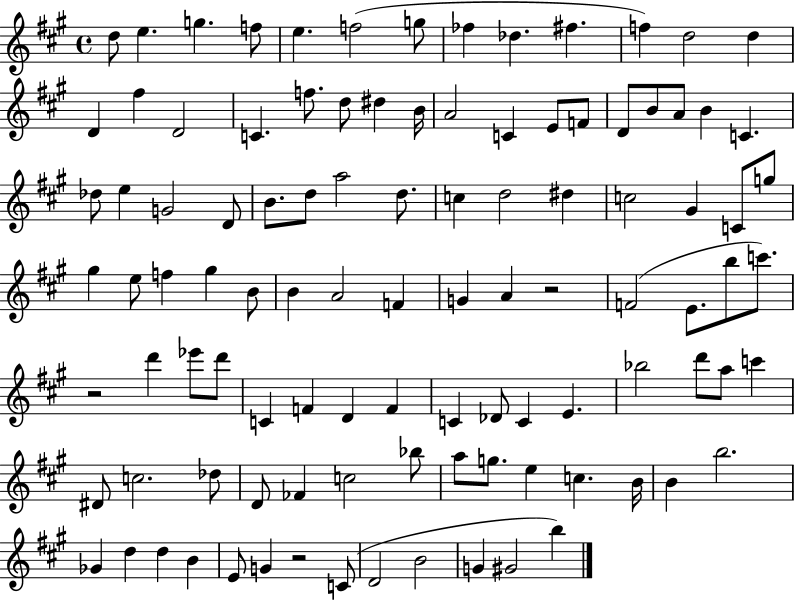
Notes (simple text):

D5/e E5/q. G5/q. F5/e E5/q. F5/h G5/e Fb5/q Db5/q. F#5/q. F5/q D5/h D5/q D4/q F#5/q D4/h C4/q. F5/e. D5/e D#5/q B4/s A4/h C4/q E4/e F4/e D4/e B4/e A4/e B4/q C4/q. Db5/e E5/q G4/h D4/e B4/e. D5/e A5/h D5/e. C5/q D5/h D#5/q C5/h G#4/q C4/e G5/e G#5/q E5/e F5/q G#5/q B4/e B4/q A4/h F4/q G4/q A4/q R/h F4/h E4/e. B5/e C6/e. R/h D6/q Eb6/e D6/e C4/q F4/q D4/q F4/q C4/q Db4/e C4/q E4/q. Bb5/h D6/e A5/e C6/q D#4/e C5/h. Db5/e D4/e Fb4/q C5/h Bb5/e A5/e G5/e. E5/q C5/q. B4/s B4/q B5/h. Gb4/q D5/q D5/q B4/q E4/e G4/q R/h C4/e D4/h B4/h G4/q G#4/h B5/q